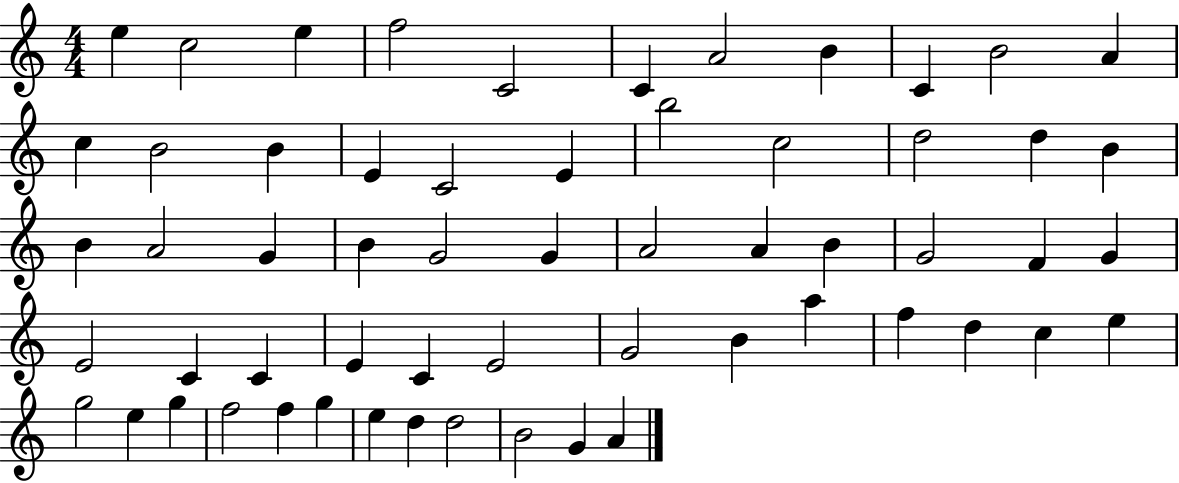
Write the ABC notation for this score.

X:1
T:
M:4/4
L:1/8
K:C
e2 c4 e2 | f4 C4 | C2 A4 B2 | C2 B4 A2 |
c2 B4 B2 | E2 C4 E2 | b4 c4 | d4 d2 B2 |
B2 A4 G2 | B2 G4 G2 | A4 A2 B2 | G4 F2 G2 |
E4 C2 C2 | E2 C2 E4 | G4 B2 a2 | f2 d2 c2 e2 |
g4 e2 g2 | f4 f2 g2 | e2 d2 d4 | B4 G2 A2 |]